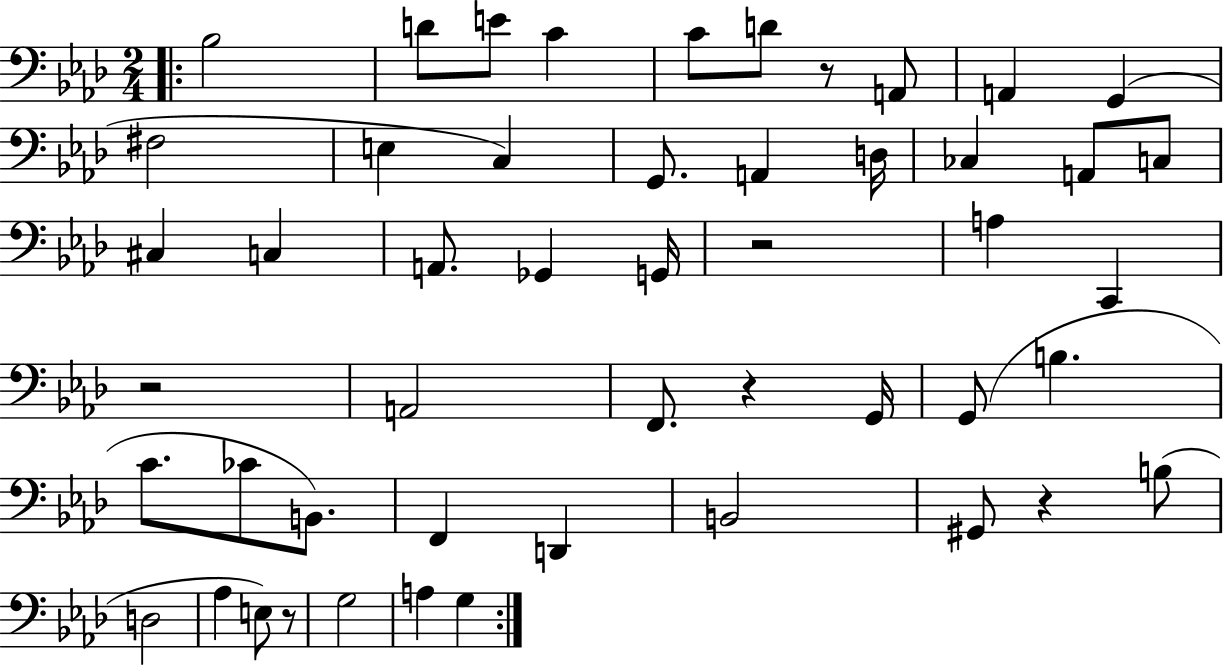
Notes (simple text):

Bb3/h D4/e E4/e C4/q C4/e D4/e R/e A2/e A2/q G2/q F#3/h E3/q C3/q G2/e. A2/q D3/s Cb3/q A2/e C3/e C#3/q C3/q A2/e. Gb2/q G2/s R/h A3/q C2/q R/h A2/h F2/e. R/q G2/s G2/e B3/q. C4/e. Cb4/e B2/e. F2/q D2/q B2/h G#2/e R/q B3/e D3/h Ab3/q E3/e R/e G3/h A3/q G3/q